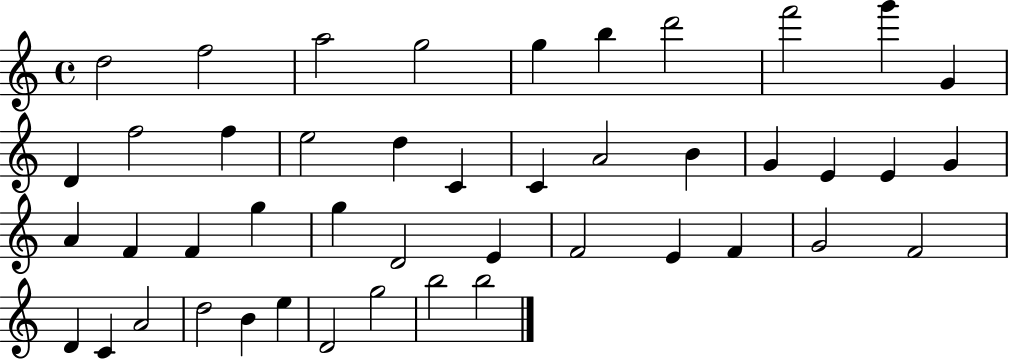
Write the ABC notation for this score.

X:1
T:
M:C
L:1/8
K:C
d4 f4 | a4 g4 | g2 b2 d'4 | f'4 g'2 G2 |
D2 f4 f2 | e4 d2 C2 | C2 A4 B2 | G2 E2 E2 G2 |
A2 F2 F2 g2 | g2 D4 E2 | F4 E2 F2 | G4 F4 |
D2 C2 A4 | d4 B2 e2 | D4 g4 | b4 b4 |]